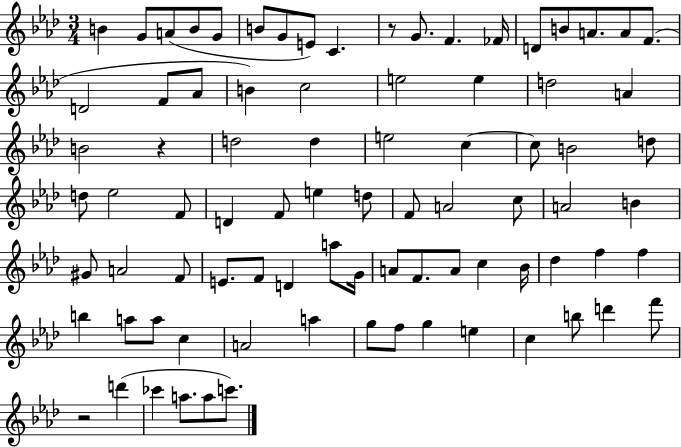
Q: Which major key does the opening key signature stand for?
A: Ab major